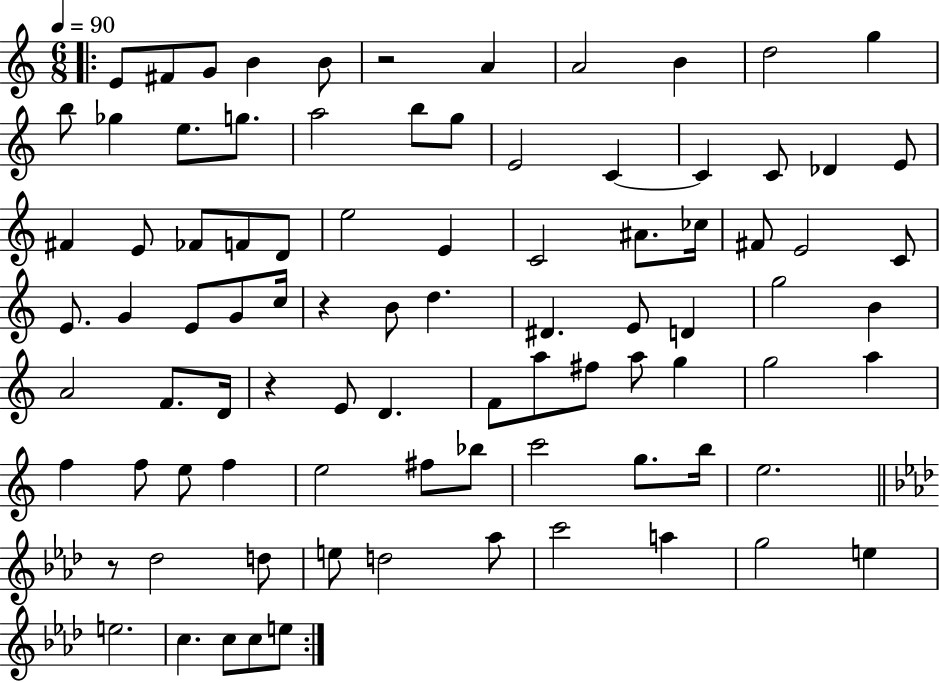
X:1
T:
M:6/8
L:1/8
Q:1/4=90
K:C
|: E ^F G B2 B | z4 A2 | A4 B2 | d4 g2 |
b _g2 e3/2 =g3/2 | a4 b g | E4 C2- | C2 C _D2 E |
^F2 E _F =F D | e4 E2 | C4 ^A3/2 _c/2 | ^F E4 C |
E3/2 G2 E G c/2 | z2 B d3 | ^D3 E =D2 | g4 B2 |
A4 F3/2 D/2 | z2 E D3 | F a ^f a g2 | g4 a2 |
f2 f e f2 | e4 ^f _b | c'4 g3/2 b/2 | e6 ||
K:Ab
z d4 =d | =e =d4 a | c'4 =a2 | g4 =e2 |
=e6 | c3 c c =e :|